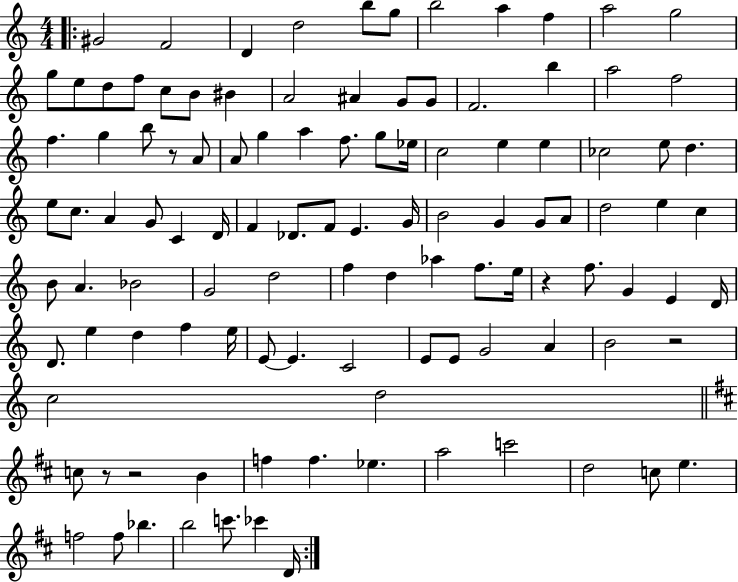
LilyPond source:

{
  \clef treble
  \numericTimeSignature
  \time 4/4
  \key c \major
  \repeat volta 2 { \bar ".|:" gis'2 f'2 | d'4 d''2 b''8 g''8 | b''2 a''4 f''4 | a''2 g''2 | \break g''8 e''8 d''8 f''8 c''8 b'8 bis'4 | a'2 ais'4 g'8 g'8 | f'2. b''4 | a''2 f''2 | \break f''4. g''4 b''8 r8 a'8 | a'8 g''4 a''4 f''8. g''8 ees''16 | c''2 e''4 e''4 | ces''2 e''8 d''4. | \break e''8 c''8. a'4 g'8 c'4 d'16 | f'4 des'8. f'8 e'4. g'16 | b'2 g'4 g'8 a'8 | d''2 e''4 c''4 | \break b'8 a'4. bes'2 | g'2 d''2 | f''4 d''4 aes''4 f''8. e''16 | r4 f''8. g'4 e'4 d'16 | \break d'8. e''4 d''4 f''4 e''16 | e'8~ e'4. c'2 | e'8 e'8 g'2 a'4 | b'2 r2 | \break c''2 d''2 | \bar "||" \break \key b \minor c''8 r8 r2 b'4 | f''4 f''4. ees''4. | a''2 c'''2 | d''2 c''8 e''4. | \break f''2 f''8 bes''4. | b''2 c'''8. ces'''4 d'16 | }
}